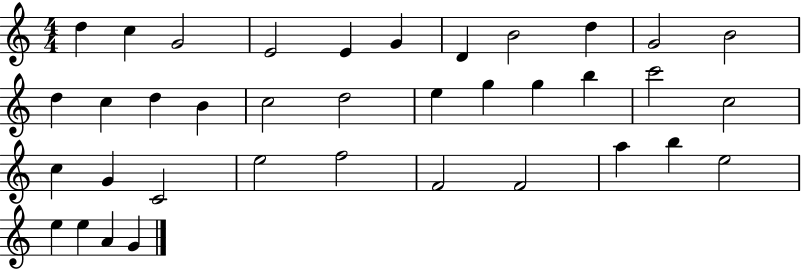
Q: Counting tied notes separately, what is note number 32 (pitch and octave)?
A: B5